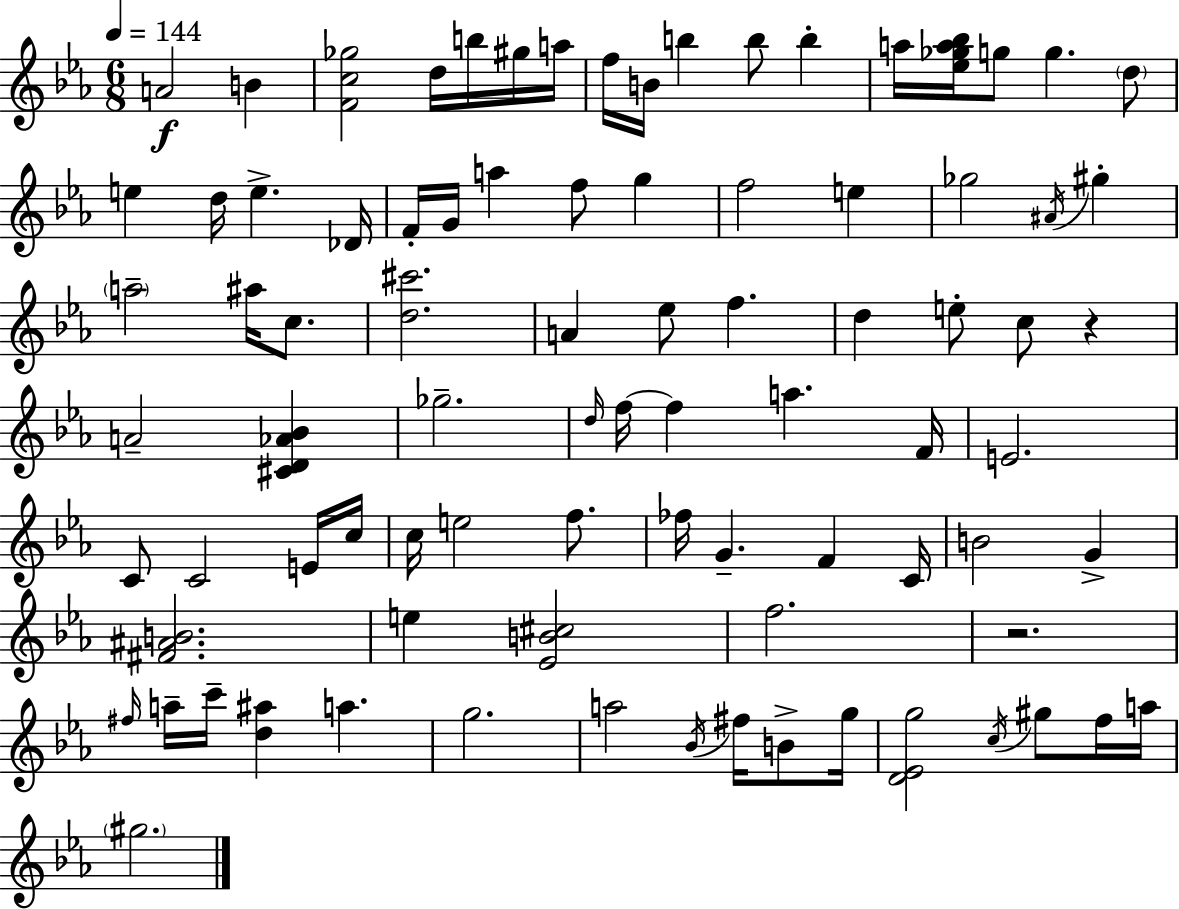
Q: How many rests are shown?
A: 2